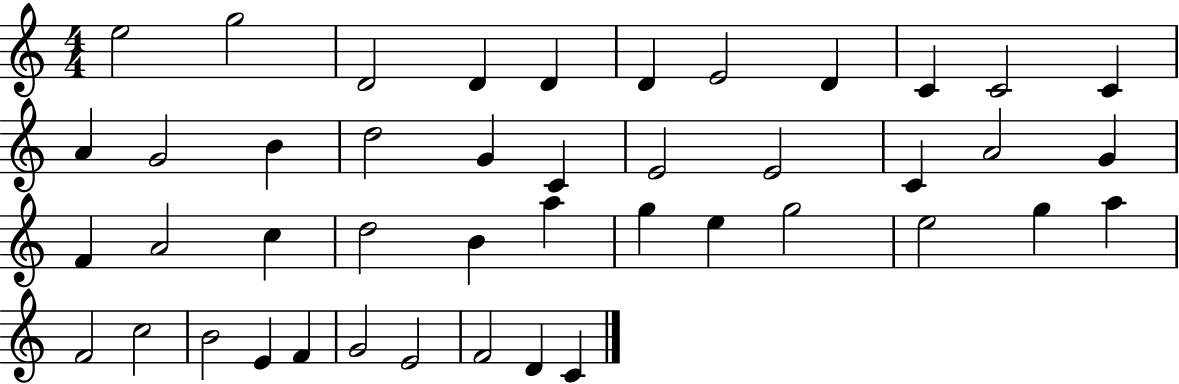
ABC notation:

X:1
T:
M:4/4
L:1/8
K:C
e4 g4 | D4 D2 D2 | D2 E4 D2 | C2 C4 C2 |
A2 G4 B2 | d4 G2 C2 | E4 E4 | C2 A4 G2 |
F2 A4 c2 | d4 B2 a2 | g2 e2 g4 | e4 g2 a2 |
F4 c4 | B4 E2 F2 | G4 E4 | F4 D2 C2 |]